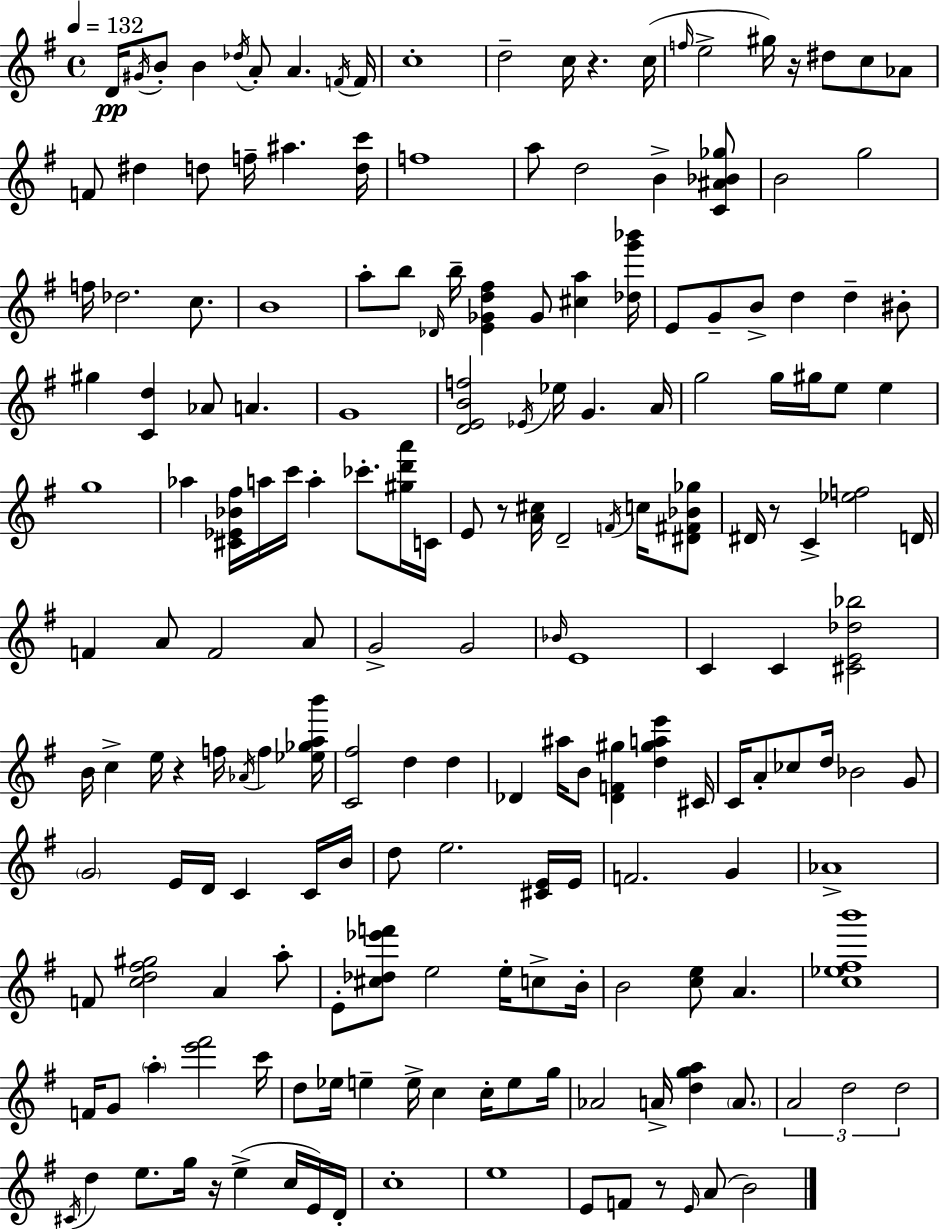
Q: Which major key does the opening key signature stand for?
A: G major